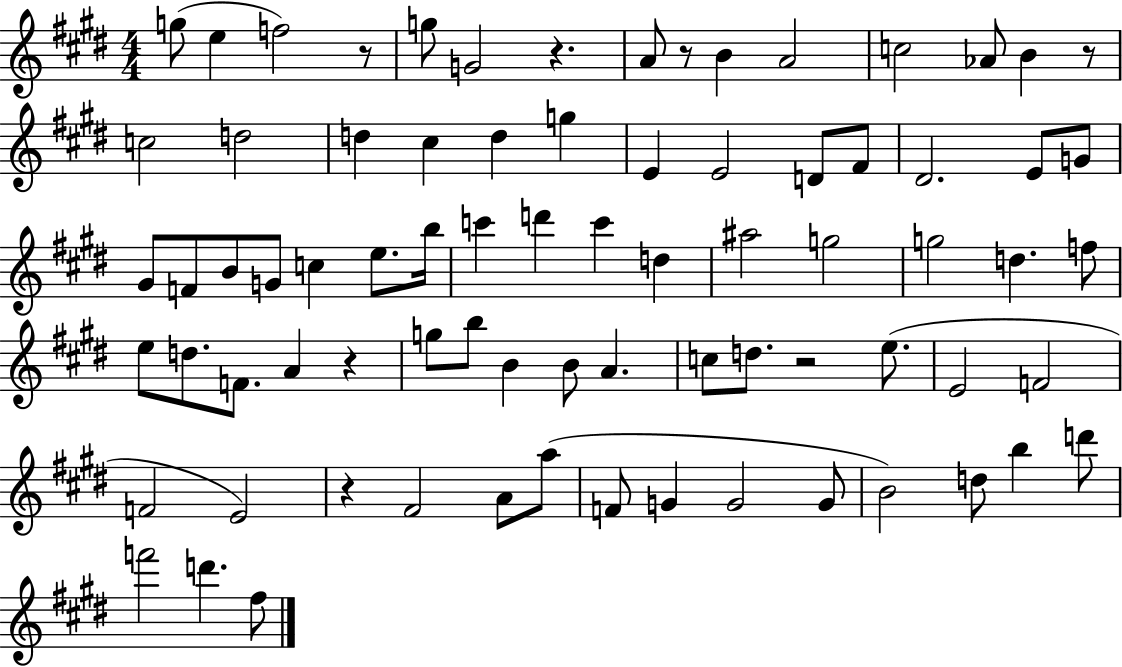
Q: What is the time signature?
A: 4/4